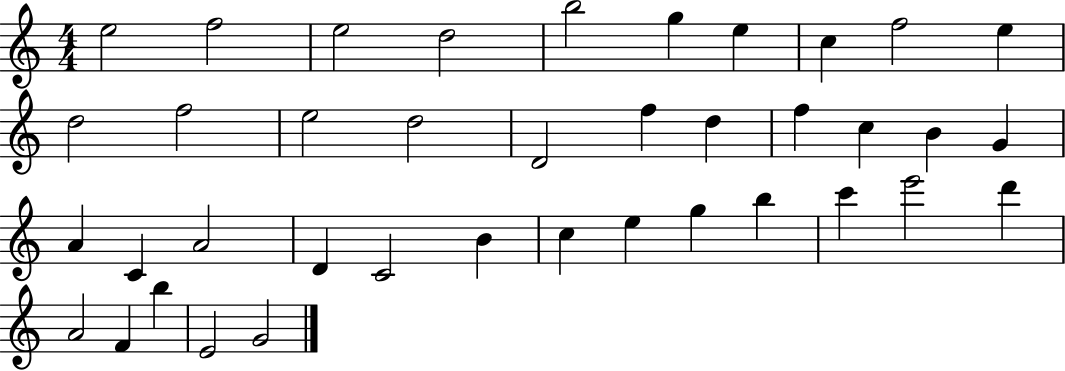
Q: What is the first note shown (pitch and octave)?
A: E5